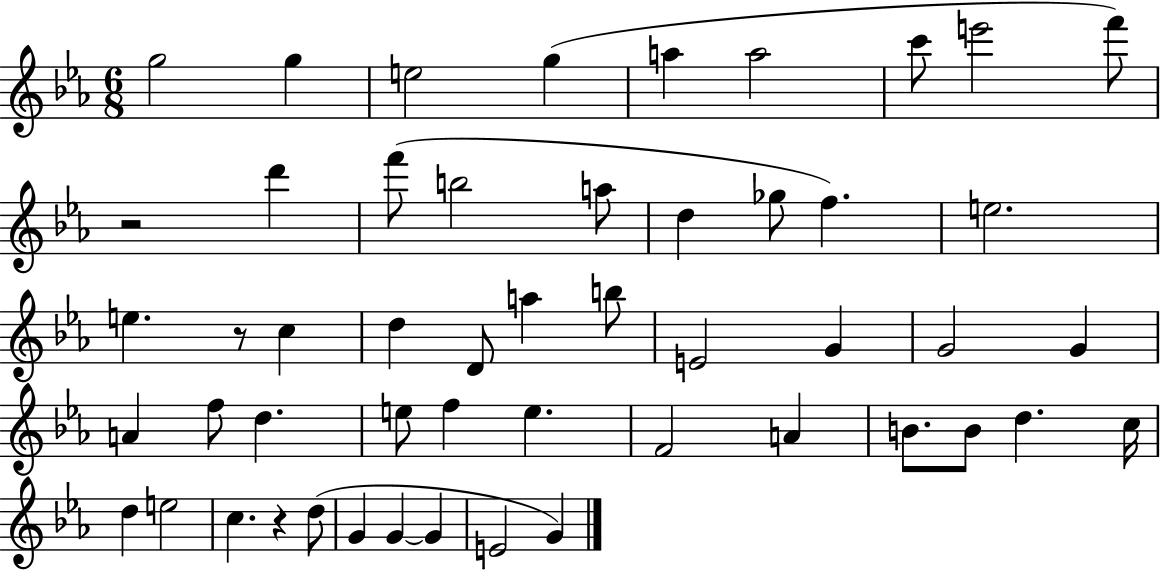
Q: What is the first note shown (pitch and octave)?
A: G5